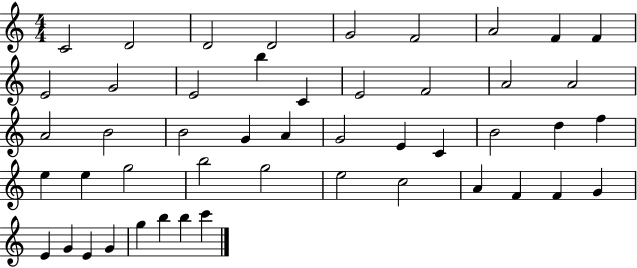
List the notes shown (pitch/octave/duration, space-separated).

C4/h D4/h D4/h D4/h G4/h F4/h A4/h F4/q F4/q E4/h G4/h E4/h B5/q C4/q E4/h F4/h A4/h A4/h A4/h B4/h B4/h G4/q A4/q G4/h E4/q C4/q B4/h D5/q F5/q E5/q E5/q G5/h B5/h G5/h E5/h C5/h A4/q F4/q F4/q G4/q E4/q G4/q E4/q G4/q G5/q B5/q B5/q C6/q